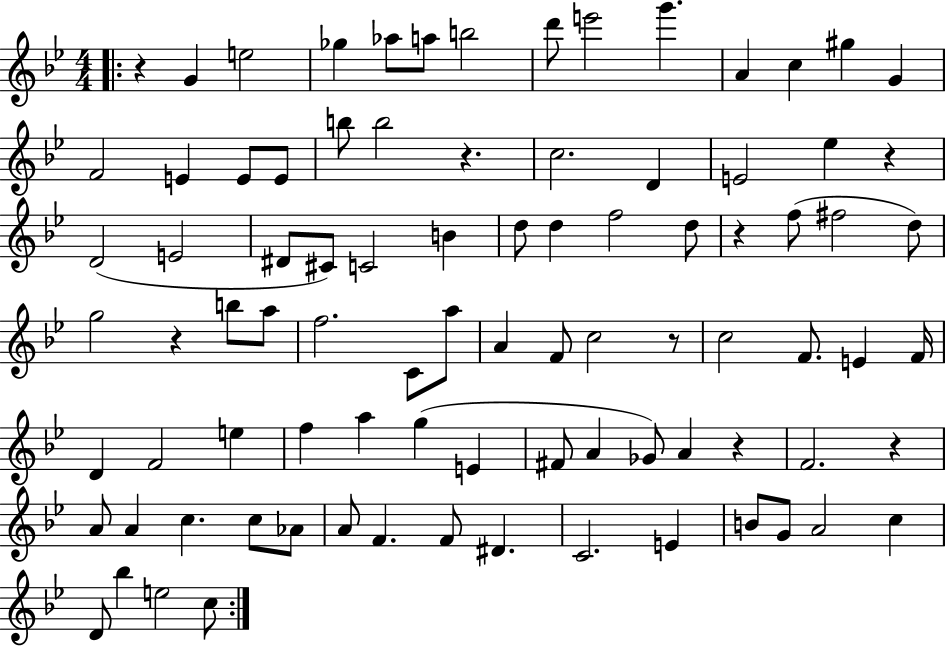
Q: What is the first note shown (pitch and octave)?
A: G4